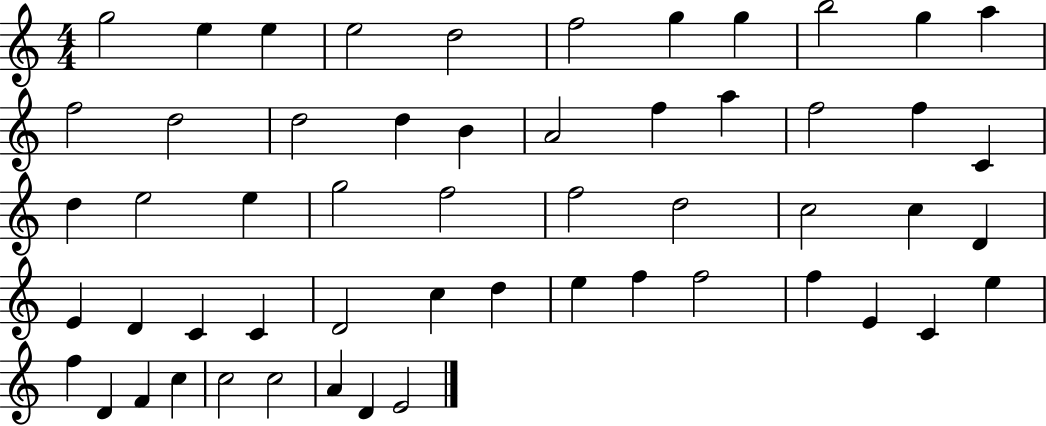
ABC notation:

X:1
T:
M:4/4
L:1/8
K:C
g4 e2 e2 | e4 d4 | f4 g2 g2 | b4 g2 a2 |
f4 d4 | d4 d2 B2 | A4 f2 a2 | f4 f2 C2 |
d2 e4 e2 | g4 f4 | f4 d4 | c4 c2 D2 |
E2 D2 C2 C2 | D4 c2 d2 | e2 f2 f4 | f2 E2 C2 e2 |
f2 D2 F2 c2 | c4 c4 | A2 D2 E4 |]